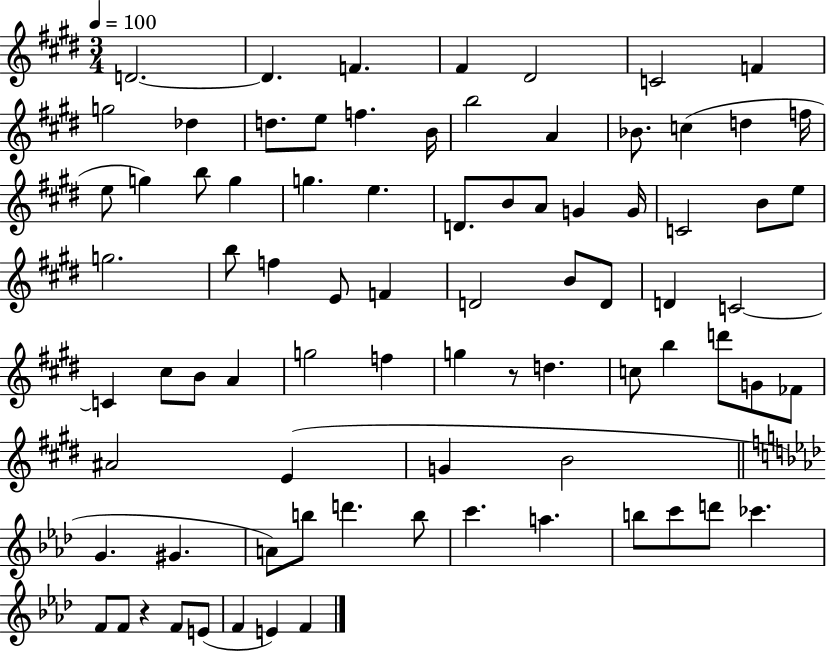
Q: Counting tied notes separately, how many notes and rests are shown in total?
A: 81